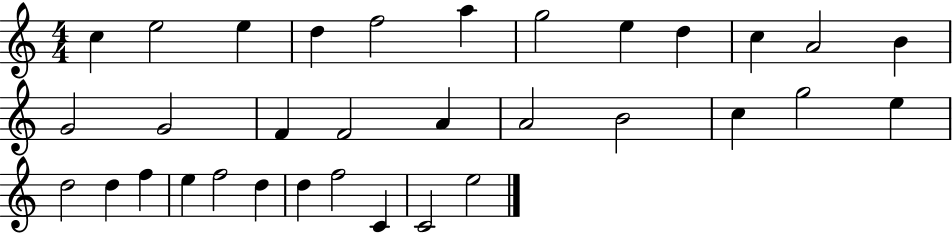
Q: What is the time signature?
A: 4/4